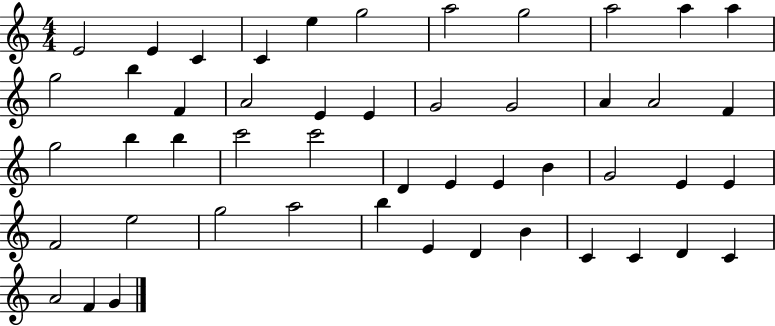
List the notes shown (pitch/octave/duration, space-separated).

E4/h E4/q C4/q C4/q E5/q G5/h A5/h G5/h A5/h A5/q A5/q G5/h B5/q F4/q A4/h E4/q E4/q G4/h G4/h A4/q A4/h F4/q G5/h B5/q B5/q C6/h C6/h D4/q E4/q E4/q B4/q G4/h E4/q E4/q F4/h E5/h G5/h A5/h B5/q E4/q D4/q B4/q C4/q C4/q D4/q C4/q A4/h F4/q G4/q